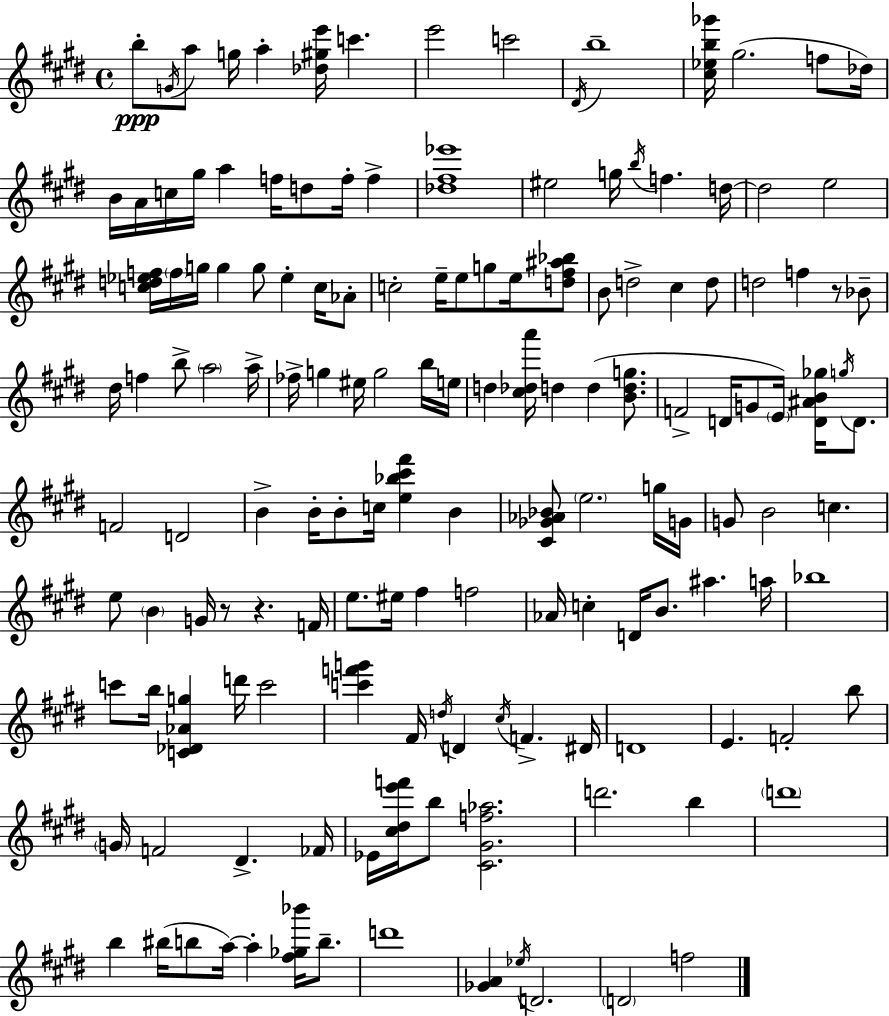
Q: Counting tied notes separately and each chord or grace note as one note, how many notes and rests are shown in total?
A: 149